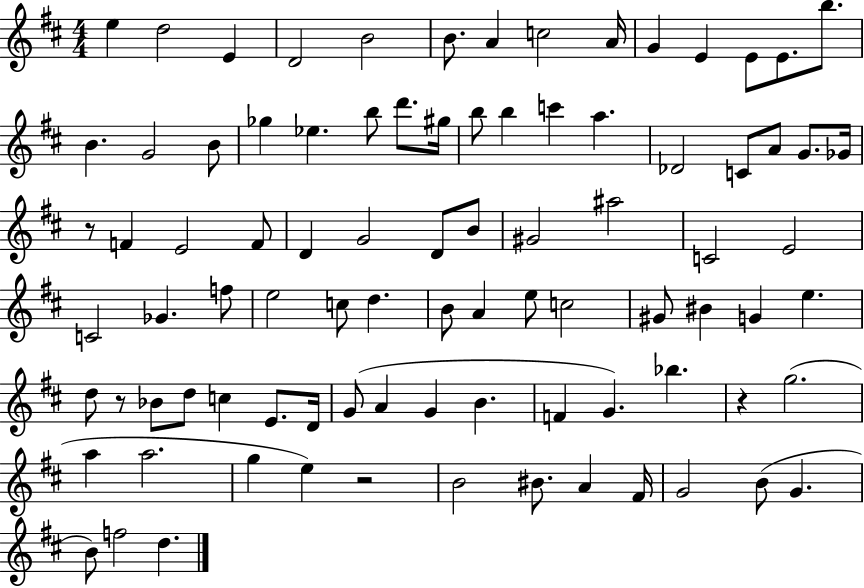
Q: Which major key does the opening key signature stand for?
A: D major